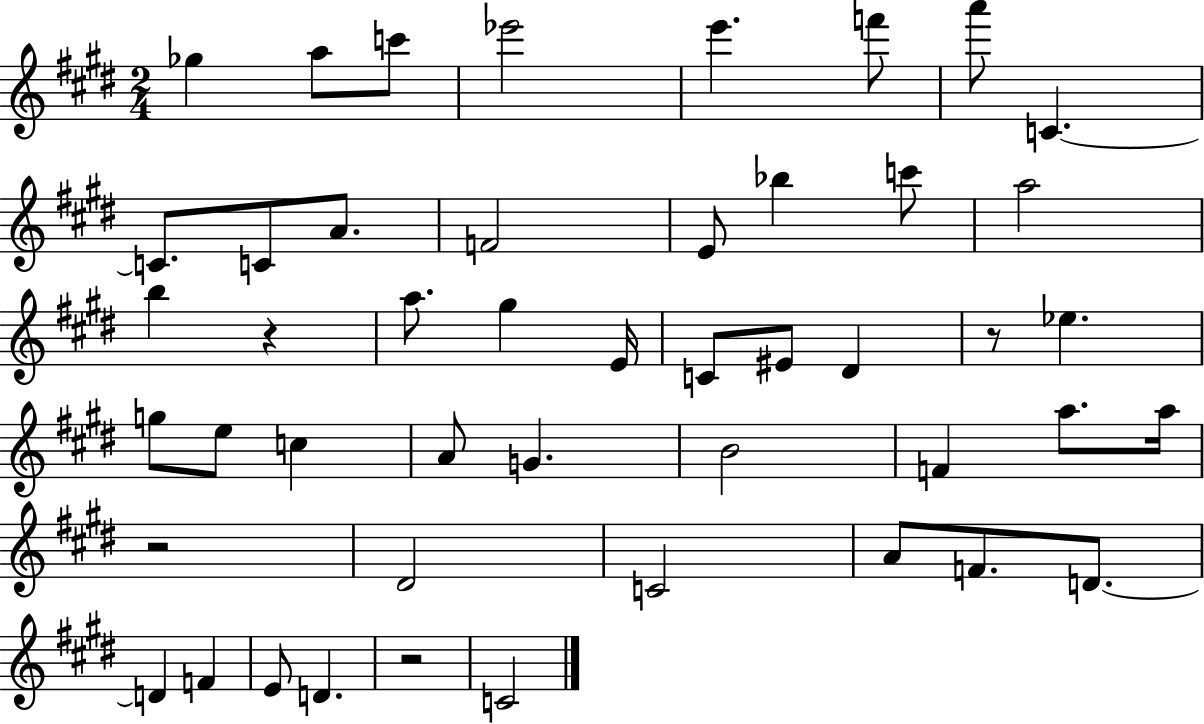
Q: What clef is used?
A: treble